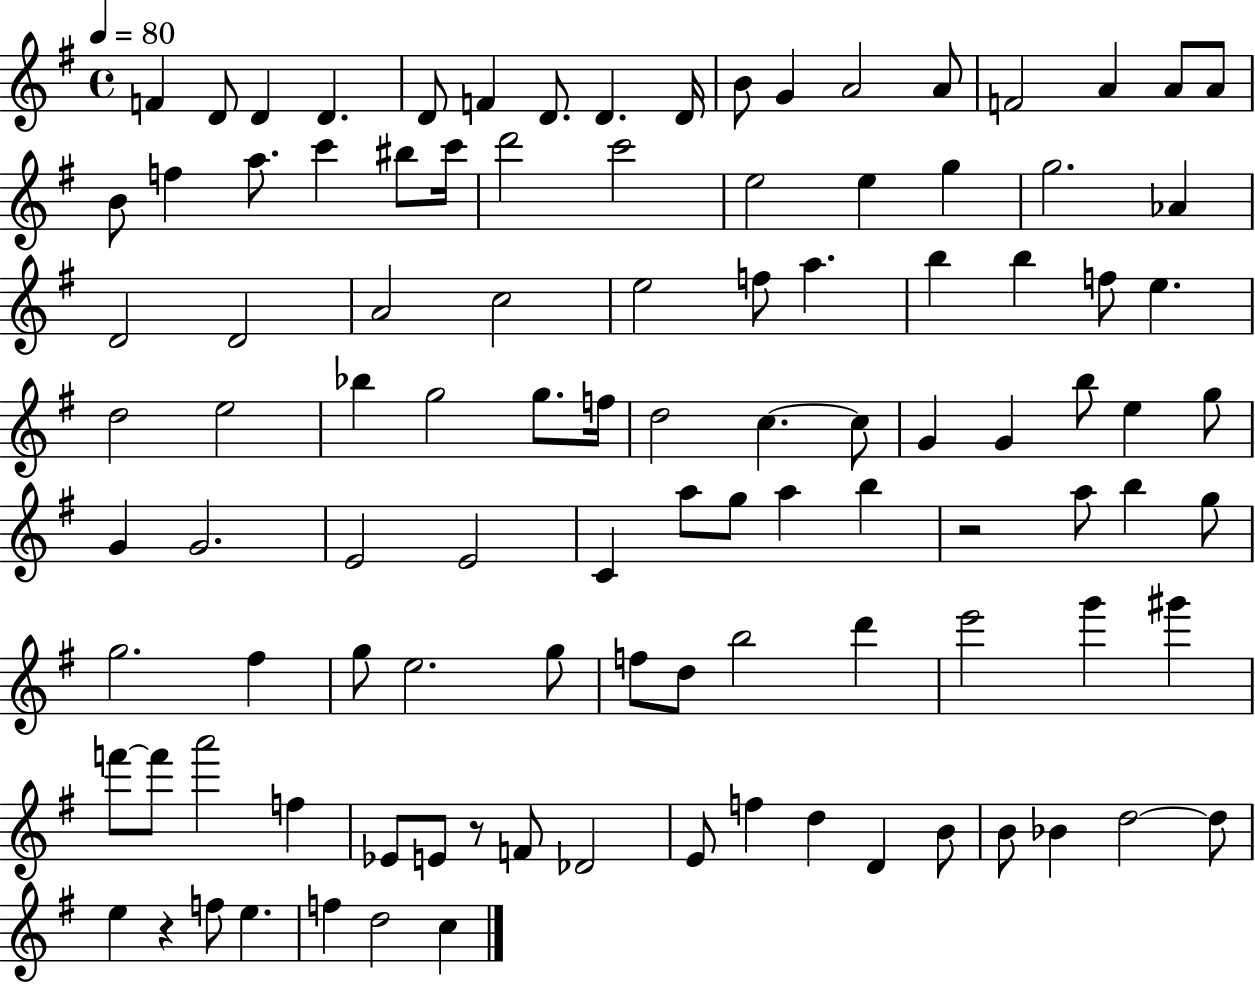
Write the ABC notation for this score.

X:1
T:
M:C
L:1/8
Q:1/4=80
K:G
=F2 D D2 D3 | D =F2 D3/2 D3 D/2 | B G2 A4 A | =F4 A2 A A |
B =f2 a3/2 c'2 ^b c'/2 | d'4 c'4 | e4 e2 g2 | g6 _A2 |
D4 D4 | A4 c4 | e4 =f a3 | b2 b2 =f e3 |
d4 e4 | _b2 g4 g3/2 =f/2 | d4 c3- c | G2 G2 b e2 g |
G2 G6 | E4 E4 | C2 a g a2 b2 | z4 a b2 g |
g6 f2 | g e6 g | =f d b4 d'2 | e'4 g'2 ^g'2 |
=f'- =f' a'4 =f2 | _E =E z =F _D4 | E =f2 d2 D2 B | B _B2 d4- d |
e2 z2 =f e3 | =f2 d4 c2 |]